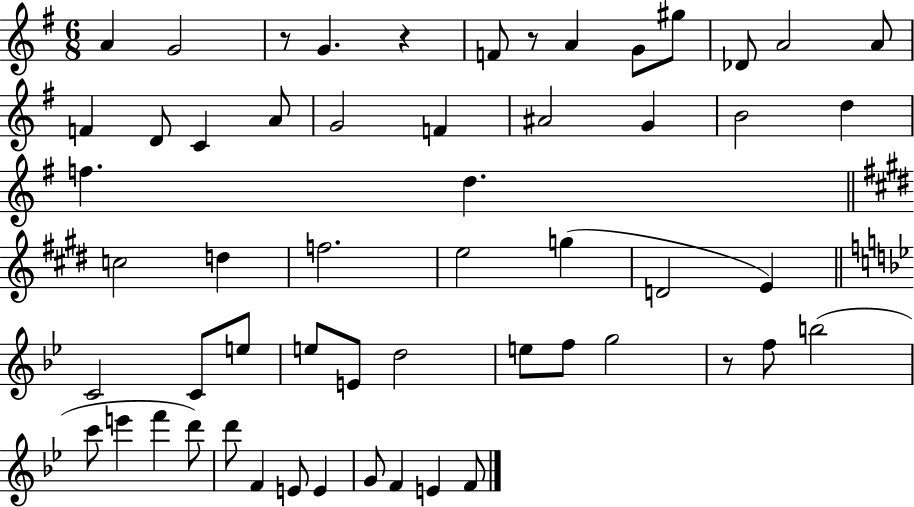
{
  \clef treble
  \numericTimeSignature
  \time 6/8
  \key g \major
  a'4 g'2 | r8 g'4. r4 | f'8 r8 a'4 g'8 gis''8 | des'8 a'2 a'8 | \break f'4 d'8 c'4 a'8 | g'2 f'4 | ais'2 g'4 | b'2 d''4 | \break f''4. d''4. | \bar "||" \break \key e \major c''2 d''4 | f''2. | e''2 g''4( | d'2 e'4) | \break \bar "||" \break \key bes \major c'2 c'8 e''8 | e''8 e'8 d''2 | e''8 f''8 g''2 | r8 f''8 b''2( | \break c'''8 e'''4 f'''4 d'''8) | d'''8 f'4 e'8 e'4 | g'8 f'4 e'4 f'8 | \bar "|."
}